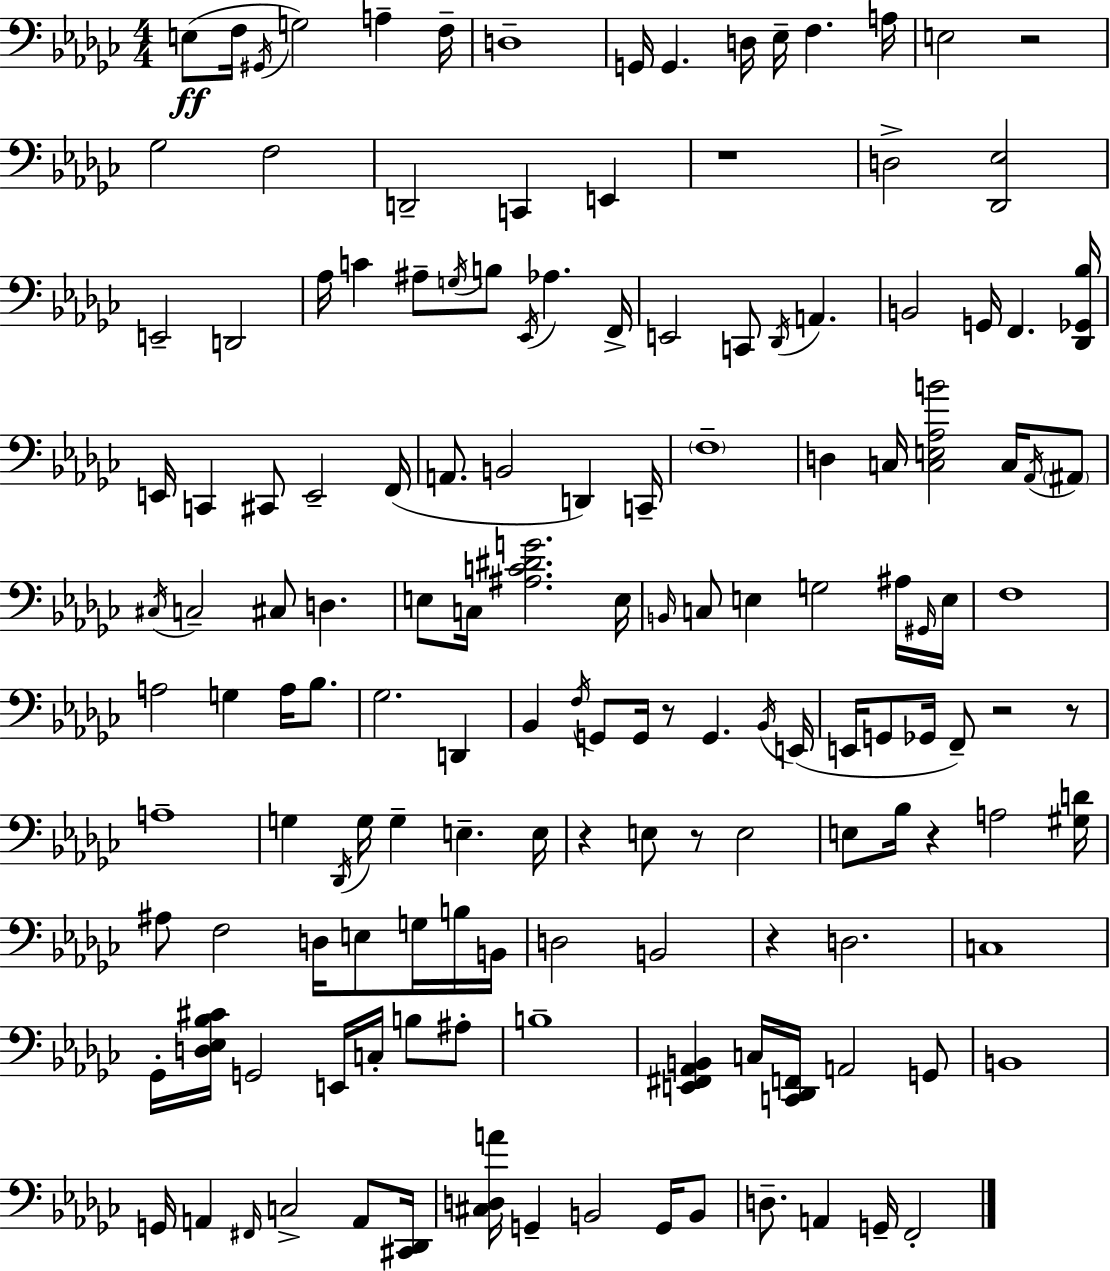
E3/e F3/s {G#2/s} G3/h A3/q F3/s D3/w G2/s G2/q. D3/s Eb3/s F3/q. A3/s E3/h R/h Gb3/h F3/h D2/h C2/q E2/q R/w D3/h [Db2,Eb3]/h E2/h D2/h Ab3/s C4/q A#3/e {G3/s} B3/e {Eb2/s} Ab3/q. F2/s E2/h C2/e {Db2/s} A2/q. B2/h G2/s F2/q. [Db2,Gb2,Bb3]/s E2/s C2/q C#2/e E2/h F2/s A2/e. B2/h D2/q C2/s F3/w D3/q C3/s [C3,E3,Ab3,B4]/h C3/s {Ab2/s} A#2/e {C#3/s} C3/h C#3/e D3/q. E3/e C3/s [A#3,C4,D#4,G4]/h. E3/s {B2/s} C3/e E3/q G3/h A#3/s {G#2/s} E3/s F3/w A3/h G3/q A3/s Bb3/e. Gb3/h. D2/q Bb2/q {F3/s} G2/e G2/s R/e G2/q. {Bb2/s} E2/s E2/s G2/e Gb2/s F2/e R/h R/e A3/w G3/q {Db2/s} G3/s G3/q E3/q. E3/s R/q E3/e R/e E3/h E3/e Bb3/s R/q A3/h [G#3,D4]/s A#3/e F3/h D3/s E3/e G3/s B3/s B2/s D3/h B2/h R/q D3/h. C3/w Gb2/s [D3,Eb3,Bb3,C#4]/s G2/h E2/s C3/s B3/e A#3/e B3/w [E2,F#2,Ab2,B2]/q C3/s [C2,Db2,F2]/s A2/h G2/e B2/w G2/s A2/q {F#2/s} C3/h A2/e [C#2,Db2]/s [C#3,D3,A4]/s G2/q B2/h G2/s B2/e D3/e. A2/q G2/s F2/h